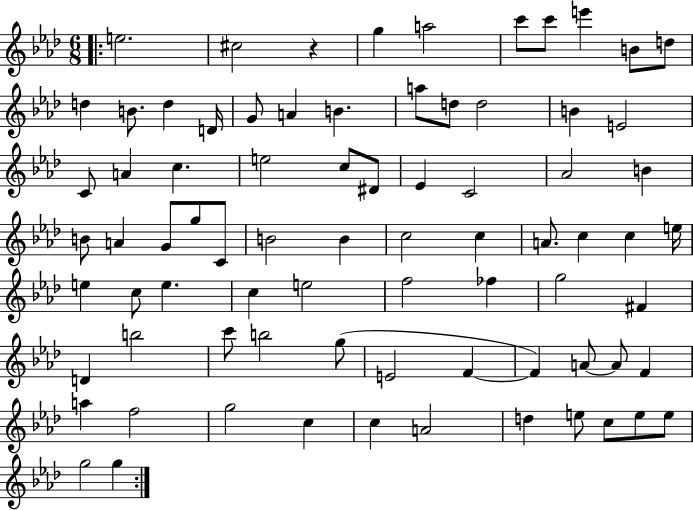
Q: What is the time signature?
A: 6/8